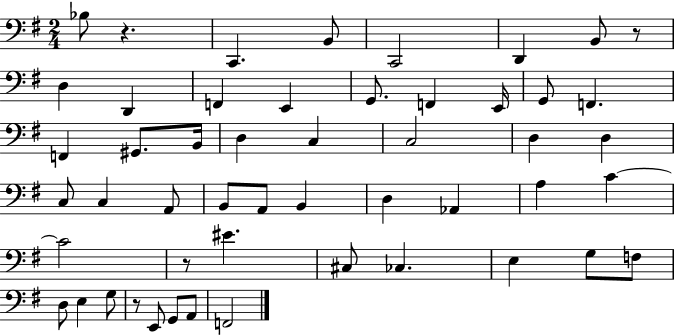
{
  \clef bass
  \numericTimeSignature
  \time 2/4
  \key g \major
  bes8 r4. | c,4. b,8 | c,2 | d,4 b,8 r8 | \break d4 d,4 | f,4 e,4 | g,8. f,4 e,16 | g,8 f,4. | \break f,4 gis,8. b,16 | d4 c4 | c2 | d4 d4 | \break c8 c4 a,8 | b,8 a,8 b,4 | d4 aes,4 | a4 c'4~ | \break c'2 | r8 eis'4. | cis8 ces4. | e4 g8 f8 | \break d8 e4 g8 | r8 e,8 g,8 a,8 | f,2 | \bar "|."
}